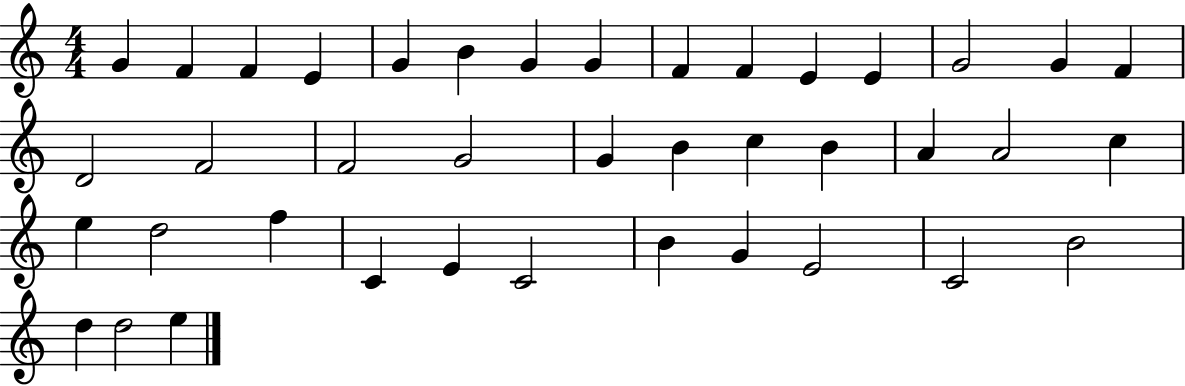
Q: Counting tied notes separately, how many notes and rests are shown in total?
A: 40